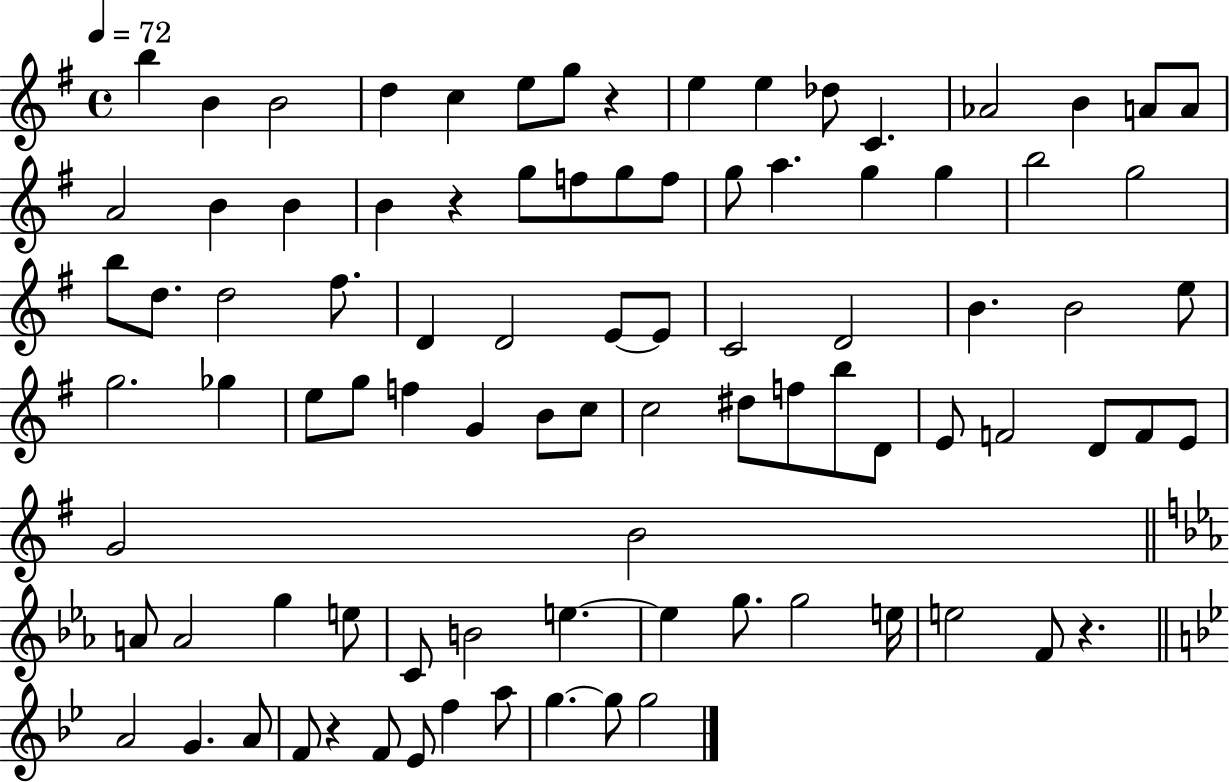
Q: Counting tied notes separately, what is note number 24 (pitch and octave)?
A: G5